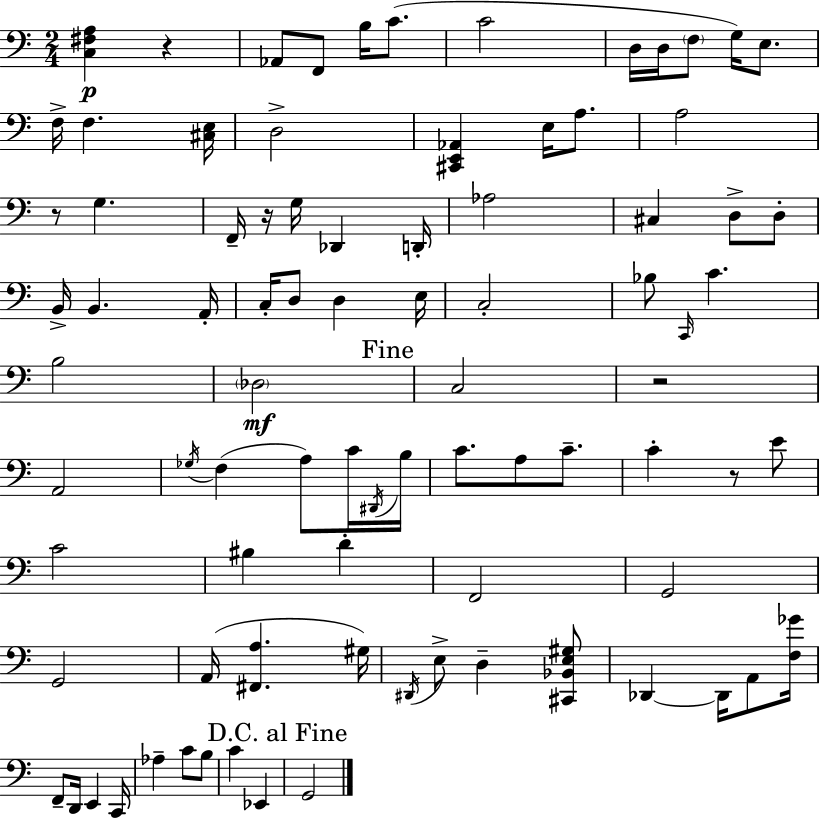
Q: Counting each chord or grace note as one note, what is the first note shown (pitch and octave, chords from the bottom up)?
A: [C3,F#3,A3]